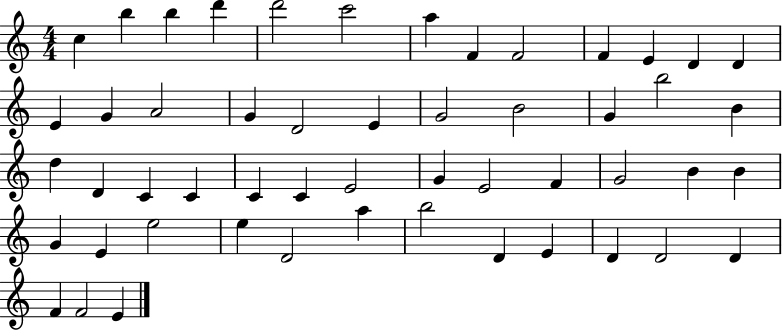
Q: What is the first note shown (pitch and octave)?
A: C5